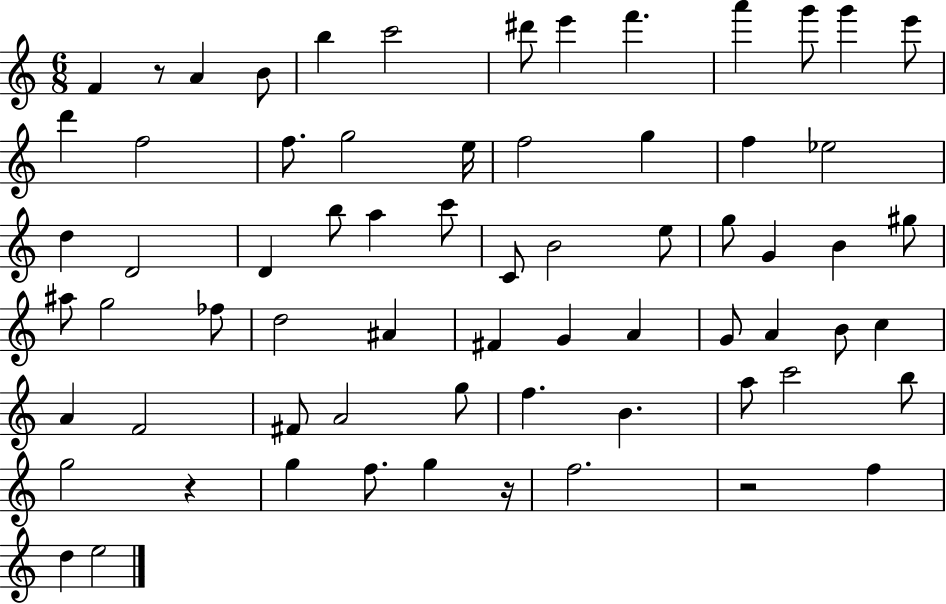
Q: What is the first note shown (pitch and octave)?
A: F4